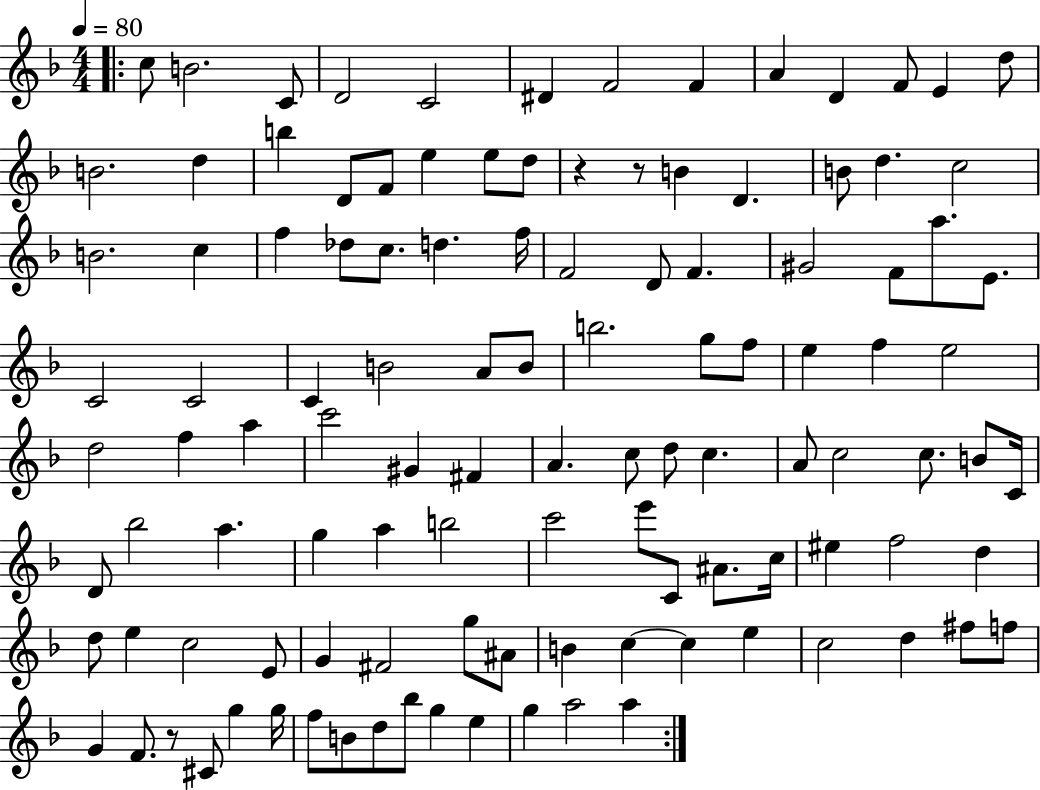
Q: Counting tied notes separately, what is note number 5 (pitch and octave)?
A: C4